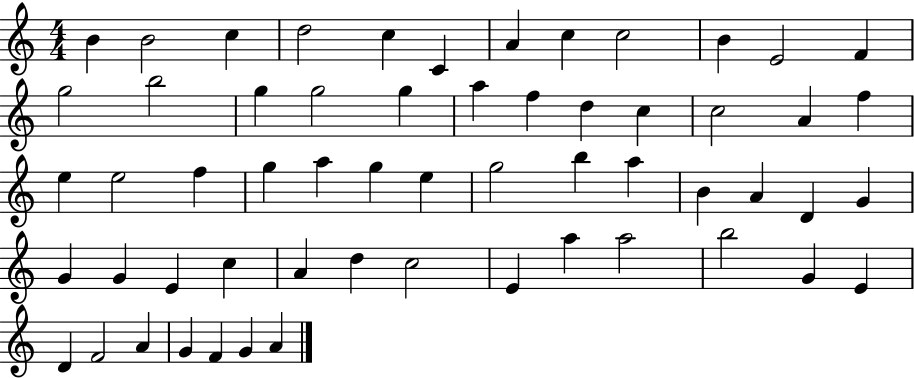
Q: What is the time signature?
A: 4/4